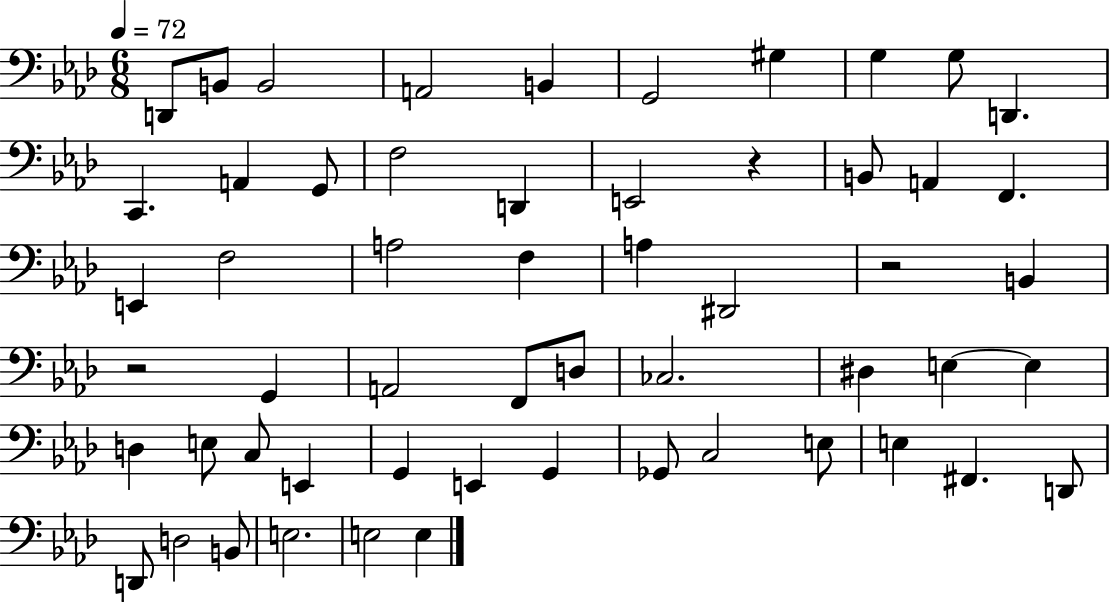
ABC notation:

X:1
T:
M:6/8
L:1/8
Q:1/4=72
K:Ab clef=bass
=D,, =B,, =B,,4 | =A,,4 =B,,2 | G,,4 ^G,2 | G,2 G, =D,,3 |
C,,3 =A,,2 G,, | F,4 =D,,2 | =E,,4 z2 | =B,, =A,,2 F,,3 |
=E,,2 F,4 | =A,4 F,2 | =A,2 ^D,,4 | z4 =B,,2 |
z4 G,,2 | =A,,4 F,, =D, | _C,6 | ^D,2 =E,2- =E,2 |
=D,2 =E, C, =E,,2 | G,,2 =E,,2 G,,2 | _G,, C,4 =E, | =E,2 ^F,,3 =D,, |
=D,, =D,4 =B,, | =E,6 | =E,4 =E,2 |]